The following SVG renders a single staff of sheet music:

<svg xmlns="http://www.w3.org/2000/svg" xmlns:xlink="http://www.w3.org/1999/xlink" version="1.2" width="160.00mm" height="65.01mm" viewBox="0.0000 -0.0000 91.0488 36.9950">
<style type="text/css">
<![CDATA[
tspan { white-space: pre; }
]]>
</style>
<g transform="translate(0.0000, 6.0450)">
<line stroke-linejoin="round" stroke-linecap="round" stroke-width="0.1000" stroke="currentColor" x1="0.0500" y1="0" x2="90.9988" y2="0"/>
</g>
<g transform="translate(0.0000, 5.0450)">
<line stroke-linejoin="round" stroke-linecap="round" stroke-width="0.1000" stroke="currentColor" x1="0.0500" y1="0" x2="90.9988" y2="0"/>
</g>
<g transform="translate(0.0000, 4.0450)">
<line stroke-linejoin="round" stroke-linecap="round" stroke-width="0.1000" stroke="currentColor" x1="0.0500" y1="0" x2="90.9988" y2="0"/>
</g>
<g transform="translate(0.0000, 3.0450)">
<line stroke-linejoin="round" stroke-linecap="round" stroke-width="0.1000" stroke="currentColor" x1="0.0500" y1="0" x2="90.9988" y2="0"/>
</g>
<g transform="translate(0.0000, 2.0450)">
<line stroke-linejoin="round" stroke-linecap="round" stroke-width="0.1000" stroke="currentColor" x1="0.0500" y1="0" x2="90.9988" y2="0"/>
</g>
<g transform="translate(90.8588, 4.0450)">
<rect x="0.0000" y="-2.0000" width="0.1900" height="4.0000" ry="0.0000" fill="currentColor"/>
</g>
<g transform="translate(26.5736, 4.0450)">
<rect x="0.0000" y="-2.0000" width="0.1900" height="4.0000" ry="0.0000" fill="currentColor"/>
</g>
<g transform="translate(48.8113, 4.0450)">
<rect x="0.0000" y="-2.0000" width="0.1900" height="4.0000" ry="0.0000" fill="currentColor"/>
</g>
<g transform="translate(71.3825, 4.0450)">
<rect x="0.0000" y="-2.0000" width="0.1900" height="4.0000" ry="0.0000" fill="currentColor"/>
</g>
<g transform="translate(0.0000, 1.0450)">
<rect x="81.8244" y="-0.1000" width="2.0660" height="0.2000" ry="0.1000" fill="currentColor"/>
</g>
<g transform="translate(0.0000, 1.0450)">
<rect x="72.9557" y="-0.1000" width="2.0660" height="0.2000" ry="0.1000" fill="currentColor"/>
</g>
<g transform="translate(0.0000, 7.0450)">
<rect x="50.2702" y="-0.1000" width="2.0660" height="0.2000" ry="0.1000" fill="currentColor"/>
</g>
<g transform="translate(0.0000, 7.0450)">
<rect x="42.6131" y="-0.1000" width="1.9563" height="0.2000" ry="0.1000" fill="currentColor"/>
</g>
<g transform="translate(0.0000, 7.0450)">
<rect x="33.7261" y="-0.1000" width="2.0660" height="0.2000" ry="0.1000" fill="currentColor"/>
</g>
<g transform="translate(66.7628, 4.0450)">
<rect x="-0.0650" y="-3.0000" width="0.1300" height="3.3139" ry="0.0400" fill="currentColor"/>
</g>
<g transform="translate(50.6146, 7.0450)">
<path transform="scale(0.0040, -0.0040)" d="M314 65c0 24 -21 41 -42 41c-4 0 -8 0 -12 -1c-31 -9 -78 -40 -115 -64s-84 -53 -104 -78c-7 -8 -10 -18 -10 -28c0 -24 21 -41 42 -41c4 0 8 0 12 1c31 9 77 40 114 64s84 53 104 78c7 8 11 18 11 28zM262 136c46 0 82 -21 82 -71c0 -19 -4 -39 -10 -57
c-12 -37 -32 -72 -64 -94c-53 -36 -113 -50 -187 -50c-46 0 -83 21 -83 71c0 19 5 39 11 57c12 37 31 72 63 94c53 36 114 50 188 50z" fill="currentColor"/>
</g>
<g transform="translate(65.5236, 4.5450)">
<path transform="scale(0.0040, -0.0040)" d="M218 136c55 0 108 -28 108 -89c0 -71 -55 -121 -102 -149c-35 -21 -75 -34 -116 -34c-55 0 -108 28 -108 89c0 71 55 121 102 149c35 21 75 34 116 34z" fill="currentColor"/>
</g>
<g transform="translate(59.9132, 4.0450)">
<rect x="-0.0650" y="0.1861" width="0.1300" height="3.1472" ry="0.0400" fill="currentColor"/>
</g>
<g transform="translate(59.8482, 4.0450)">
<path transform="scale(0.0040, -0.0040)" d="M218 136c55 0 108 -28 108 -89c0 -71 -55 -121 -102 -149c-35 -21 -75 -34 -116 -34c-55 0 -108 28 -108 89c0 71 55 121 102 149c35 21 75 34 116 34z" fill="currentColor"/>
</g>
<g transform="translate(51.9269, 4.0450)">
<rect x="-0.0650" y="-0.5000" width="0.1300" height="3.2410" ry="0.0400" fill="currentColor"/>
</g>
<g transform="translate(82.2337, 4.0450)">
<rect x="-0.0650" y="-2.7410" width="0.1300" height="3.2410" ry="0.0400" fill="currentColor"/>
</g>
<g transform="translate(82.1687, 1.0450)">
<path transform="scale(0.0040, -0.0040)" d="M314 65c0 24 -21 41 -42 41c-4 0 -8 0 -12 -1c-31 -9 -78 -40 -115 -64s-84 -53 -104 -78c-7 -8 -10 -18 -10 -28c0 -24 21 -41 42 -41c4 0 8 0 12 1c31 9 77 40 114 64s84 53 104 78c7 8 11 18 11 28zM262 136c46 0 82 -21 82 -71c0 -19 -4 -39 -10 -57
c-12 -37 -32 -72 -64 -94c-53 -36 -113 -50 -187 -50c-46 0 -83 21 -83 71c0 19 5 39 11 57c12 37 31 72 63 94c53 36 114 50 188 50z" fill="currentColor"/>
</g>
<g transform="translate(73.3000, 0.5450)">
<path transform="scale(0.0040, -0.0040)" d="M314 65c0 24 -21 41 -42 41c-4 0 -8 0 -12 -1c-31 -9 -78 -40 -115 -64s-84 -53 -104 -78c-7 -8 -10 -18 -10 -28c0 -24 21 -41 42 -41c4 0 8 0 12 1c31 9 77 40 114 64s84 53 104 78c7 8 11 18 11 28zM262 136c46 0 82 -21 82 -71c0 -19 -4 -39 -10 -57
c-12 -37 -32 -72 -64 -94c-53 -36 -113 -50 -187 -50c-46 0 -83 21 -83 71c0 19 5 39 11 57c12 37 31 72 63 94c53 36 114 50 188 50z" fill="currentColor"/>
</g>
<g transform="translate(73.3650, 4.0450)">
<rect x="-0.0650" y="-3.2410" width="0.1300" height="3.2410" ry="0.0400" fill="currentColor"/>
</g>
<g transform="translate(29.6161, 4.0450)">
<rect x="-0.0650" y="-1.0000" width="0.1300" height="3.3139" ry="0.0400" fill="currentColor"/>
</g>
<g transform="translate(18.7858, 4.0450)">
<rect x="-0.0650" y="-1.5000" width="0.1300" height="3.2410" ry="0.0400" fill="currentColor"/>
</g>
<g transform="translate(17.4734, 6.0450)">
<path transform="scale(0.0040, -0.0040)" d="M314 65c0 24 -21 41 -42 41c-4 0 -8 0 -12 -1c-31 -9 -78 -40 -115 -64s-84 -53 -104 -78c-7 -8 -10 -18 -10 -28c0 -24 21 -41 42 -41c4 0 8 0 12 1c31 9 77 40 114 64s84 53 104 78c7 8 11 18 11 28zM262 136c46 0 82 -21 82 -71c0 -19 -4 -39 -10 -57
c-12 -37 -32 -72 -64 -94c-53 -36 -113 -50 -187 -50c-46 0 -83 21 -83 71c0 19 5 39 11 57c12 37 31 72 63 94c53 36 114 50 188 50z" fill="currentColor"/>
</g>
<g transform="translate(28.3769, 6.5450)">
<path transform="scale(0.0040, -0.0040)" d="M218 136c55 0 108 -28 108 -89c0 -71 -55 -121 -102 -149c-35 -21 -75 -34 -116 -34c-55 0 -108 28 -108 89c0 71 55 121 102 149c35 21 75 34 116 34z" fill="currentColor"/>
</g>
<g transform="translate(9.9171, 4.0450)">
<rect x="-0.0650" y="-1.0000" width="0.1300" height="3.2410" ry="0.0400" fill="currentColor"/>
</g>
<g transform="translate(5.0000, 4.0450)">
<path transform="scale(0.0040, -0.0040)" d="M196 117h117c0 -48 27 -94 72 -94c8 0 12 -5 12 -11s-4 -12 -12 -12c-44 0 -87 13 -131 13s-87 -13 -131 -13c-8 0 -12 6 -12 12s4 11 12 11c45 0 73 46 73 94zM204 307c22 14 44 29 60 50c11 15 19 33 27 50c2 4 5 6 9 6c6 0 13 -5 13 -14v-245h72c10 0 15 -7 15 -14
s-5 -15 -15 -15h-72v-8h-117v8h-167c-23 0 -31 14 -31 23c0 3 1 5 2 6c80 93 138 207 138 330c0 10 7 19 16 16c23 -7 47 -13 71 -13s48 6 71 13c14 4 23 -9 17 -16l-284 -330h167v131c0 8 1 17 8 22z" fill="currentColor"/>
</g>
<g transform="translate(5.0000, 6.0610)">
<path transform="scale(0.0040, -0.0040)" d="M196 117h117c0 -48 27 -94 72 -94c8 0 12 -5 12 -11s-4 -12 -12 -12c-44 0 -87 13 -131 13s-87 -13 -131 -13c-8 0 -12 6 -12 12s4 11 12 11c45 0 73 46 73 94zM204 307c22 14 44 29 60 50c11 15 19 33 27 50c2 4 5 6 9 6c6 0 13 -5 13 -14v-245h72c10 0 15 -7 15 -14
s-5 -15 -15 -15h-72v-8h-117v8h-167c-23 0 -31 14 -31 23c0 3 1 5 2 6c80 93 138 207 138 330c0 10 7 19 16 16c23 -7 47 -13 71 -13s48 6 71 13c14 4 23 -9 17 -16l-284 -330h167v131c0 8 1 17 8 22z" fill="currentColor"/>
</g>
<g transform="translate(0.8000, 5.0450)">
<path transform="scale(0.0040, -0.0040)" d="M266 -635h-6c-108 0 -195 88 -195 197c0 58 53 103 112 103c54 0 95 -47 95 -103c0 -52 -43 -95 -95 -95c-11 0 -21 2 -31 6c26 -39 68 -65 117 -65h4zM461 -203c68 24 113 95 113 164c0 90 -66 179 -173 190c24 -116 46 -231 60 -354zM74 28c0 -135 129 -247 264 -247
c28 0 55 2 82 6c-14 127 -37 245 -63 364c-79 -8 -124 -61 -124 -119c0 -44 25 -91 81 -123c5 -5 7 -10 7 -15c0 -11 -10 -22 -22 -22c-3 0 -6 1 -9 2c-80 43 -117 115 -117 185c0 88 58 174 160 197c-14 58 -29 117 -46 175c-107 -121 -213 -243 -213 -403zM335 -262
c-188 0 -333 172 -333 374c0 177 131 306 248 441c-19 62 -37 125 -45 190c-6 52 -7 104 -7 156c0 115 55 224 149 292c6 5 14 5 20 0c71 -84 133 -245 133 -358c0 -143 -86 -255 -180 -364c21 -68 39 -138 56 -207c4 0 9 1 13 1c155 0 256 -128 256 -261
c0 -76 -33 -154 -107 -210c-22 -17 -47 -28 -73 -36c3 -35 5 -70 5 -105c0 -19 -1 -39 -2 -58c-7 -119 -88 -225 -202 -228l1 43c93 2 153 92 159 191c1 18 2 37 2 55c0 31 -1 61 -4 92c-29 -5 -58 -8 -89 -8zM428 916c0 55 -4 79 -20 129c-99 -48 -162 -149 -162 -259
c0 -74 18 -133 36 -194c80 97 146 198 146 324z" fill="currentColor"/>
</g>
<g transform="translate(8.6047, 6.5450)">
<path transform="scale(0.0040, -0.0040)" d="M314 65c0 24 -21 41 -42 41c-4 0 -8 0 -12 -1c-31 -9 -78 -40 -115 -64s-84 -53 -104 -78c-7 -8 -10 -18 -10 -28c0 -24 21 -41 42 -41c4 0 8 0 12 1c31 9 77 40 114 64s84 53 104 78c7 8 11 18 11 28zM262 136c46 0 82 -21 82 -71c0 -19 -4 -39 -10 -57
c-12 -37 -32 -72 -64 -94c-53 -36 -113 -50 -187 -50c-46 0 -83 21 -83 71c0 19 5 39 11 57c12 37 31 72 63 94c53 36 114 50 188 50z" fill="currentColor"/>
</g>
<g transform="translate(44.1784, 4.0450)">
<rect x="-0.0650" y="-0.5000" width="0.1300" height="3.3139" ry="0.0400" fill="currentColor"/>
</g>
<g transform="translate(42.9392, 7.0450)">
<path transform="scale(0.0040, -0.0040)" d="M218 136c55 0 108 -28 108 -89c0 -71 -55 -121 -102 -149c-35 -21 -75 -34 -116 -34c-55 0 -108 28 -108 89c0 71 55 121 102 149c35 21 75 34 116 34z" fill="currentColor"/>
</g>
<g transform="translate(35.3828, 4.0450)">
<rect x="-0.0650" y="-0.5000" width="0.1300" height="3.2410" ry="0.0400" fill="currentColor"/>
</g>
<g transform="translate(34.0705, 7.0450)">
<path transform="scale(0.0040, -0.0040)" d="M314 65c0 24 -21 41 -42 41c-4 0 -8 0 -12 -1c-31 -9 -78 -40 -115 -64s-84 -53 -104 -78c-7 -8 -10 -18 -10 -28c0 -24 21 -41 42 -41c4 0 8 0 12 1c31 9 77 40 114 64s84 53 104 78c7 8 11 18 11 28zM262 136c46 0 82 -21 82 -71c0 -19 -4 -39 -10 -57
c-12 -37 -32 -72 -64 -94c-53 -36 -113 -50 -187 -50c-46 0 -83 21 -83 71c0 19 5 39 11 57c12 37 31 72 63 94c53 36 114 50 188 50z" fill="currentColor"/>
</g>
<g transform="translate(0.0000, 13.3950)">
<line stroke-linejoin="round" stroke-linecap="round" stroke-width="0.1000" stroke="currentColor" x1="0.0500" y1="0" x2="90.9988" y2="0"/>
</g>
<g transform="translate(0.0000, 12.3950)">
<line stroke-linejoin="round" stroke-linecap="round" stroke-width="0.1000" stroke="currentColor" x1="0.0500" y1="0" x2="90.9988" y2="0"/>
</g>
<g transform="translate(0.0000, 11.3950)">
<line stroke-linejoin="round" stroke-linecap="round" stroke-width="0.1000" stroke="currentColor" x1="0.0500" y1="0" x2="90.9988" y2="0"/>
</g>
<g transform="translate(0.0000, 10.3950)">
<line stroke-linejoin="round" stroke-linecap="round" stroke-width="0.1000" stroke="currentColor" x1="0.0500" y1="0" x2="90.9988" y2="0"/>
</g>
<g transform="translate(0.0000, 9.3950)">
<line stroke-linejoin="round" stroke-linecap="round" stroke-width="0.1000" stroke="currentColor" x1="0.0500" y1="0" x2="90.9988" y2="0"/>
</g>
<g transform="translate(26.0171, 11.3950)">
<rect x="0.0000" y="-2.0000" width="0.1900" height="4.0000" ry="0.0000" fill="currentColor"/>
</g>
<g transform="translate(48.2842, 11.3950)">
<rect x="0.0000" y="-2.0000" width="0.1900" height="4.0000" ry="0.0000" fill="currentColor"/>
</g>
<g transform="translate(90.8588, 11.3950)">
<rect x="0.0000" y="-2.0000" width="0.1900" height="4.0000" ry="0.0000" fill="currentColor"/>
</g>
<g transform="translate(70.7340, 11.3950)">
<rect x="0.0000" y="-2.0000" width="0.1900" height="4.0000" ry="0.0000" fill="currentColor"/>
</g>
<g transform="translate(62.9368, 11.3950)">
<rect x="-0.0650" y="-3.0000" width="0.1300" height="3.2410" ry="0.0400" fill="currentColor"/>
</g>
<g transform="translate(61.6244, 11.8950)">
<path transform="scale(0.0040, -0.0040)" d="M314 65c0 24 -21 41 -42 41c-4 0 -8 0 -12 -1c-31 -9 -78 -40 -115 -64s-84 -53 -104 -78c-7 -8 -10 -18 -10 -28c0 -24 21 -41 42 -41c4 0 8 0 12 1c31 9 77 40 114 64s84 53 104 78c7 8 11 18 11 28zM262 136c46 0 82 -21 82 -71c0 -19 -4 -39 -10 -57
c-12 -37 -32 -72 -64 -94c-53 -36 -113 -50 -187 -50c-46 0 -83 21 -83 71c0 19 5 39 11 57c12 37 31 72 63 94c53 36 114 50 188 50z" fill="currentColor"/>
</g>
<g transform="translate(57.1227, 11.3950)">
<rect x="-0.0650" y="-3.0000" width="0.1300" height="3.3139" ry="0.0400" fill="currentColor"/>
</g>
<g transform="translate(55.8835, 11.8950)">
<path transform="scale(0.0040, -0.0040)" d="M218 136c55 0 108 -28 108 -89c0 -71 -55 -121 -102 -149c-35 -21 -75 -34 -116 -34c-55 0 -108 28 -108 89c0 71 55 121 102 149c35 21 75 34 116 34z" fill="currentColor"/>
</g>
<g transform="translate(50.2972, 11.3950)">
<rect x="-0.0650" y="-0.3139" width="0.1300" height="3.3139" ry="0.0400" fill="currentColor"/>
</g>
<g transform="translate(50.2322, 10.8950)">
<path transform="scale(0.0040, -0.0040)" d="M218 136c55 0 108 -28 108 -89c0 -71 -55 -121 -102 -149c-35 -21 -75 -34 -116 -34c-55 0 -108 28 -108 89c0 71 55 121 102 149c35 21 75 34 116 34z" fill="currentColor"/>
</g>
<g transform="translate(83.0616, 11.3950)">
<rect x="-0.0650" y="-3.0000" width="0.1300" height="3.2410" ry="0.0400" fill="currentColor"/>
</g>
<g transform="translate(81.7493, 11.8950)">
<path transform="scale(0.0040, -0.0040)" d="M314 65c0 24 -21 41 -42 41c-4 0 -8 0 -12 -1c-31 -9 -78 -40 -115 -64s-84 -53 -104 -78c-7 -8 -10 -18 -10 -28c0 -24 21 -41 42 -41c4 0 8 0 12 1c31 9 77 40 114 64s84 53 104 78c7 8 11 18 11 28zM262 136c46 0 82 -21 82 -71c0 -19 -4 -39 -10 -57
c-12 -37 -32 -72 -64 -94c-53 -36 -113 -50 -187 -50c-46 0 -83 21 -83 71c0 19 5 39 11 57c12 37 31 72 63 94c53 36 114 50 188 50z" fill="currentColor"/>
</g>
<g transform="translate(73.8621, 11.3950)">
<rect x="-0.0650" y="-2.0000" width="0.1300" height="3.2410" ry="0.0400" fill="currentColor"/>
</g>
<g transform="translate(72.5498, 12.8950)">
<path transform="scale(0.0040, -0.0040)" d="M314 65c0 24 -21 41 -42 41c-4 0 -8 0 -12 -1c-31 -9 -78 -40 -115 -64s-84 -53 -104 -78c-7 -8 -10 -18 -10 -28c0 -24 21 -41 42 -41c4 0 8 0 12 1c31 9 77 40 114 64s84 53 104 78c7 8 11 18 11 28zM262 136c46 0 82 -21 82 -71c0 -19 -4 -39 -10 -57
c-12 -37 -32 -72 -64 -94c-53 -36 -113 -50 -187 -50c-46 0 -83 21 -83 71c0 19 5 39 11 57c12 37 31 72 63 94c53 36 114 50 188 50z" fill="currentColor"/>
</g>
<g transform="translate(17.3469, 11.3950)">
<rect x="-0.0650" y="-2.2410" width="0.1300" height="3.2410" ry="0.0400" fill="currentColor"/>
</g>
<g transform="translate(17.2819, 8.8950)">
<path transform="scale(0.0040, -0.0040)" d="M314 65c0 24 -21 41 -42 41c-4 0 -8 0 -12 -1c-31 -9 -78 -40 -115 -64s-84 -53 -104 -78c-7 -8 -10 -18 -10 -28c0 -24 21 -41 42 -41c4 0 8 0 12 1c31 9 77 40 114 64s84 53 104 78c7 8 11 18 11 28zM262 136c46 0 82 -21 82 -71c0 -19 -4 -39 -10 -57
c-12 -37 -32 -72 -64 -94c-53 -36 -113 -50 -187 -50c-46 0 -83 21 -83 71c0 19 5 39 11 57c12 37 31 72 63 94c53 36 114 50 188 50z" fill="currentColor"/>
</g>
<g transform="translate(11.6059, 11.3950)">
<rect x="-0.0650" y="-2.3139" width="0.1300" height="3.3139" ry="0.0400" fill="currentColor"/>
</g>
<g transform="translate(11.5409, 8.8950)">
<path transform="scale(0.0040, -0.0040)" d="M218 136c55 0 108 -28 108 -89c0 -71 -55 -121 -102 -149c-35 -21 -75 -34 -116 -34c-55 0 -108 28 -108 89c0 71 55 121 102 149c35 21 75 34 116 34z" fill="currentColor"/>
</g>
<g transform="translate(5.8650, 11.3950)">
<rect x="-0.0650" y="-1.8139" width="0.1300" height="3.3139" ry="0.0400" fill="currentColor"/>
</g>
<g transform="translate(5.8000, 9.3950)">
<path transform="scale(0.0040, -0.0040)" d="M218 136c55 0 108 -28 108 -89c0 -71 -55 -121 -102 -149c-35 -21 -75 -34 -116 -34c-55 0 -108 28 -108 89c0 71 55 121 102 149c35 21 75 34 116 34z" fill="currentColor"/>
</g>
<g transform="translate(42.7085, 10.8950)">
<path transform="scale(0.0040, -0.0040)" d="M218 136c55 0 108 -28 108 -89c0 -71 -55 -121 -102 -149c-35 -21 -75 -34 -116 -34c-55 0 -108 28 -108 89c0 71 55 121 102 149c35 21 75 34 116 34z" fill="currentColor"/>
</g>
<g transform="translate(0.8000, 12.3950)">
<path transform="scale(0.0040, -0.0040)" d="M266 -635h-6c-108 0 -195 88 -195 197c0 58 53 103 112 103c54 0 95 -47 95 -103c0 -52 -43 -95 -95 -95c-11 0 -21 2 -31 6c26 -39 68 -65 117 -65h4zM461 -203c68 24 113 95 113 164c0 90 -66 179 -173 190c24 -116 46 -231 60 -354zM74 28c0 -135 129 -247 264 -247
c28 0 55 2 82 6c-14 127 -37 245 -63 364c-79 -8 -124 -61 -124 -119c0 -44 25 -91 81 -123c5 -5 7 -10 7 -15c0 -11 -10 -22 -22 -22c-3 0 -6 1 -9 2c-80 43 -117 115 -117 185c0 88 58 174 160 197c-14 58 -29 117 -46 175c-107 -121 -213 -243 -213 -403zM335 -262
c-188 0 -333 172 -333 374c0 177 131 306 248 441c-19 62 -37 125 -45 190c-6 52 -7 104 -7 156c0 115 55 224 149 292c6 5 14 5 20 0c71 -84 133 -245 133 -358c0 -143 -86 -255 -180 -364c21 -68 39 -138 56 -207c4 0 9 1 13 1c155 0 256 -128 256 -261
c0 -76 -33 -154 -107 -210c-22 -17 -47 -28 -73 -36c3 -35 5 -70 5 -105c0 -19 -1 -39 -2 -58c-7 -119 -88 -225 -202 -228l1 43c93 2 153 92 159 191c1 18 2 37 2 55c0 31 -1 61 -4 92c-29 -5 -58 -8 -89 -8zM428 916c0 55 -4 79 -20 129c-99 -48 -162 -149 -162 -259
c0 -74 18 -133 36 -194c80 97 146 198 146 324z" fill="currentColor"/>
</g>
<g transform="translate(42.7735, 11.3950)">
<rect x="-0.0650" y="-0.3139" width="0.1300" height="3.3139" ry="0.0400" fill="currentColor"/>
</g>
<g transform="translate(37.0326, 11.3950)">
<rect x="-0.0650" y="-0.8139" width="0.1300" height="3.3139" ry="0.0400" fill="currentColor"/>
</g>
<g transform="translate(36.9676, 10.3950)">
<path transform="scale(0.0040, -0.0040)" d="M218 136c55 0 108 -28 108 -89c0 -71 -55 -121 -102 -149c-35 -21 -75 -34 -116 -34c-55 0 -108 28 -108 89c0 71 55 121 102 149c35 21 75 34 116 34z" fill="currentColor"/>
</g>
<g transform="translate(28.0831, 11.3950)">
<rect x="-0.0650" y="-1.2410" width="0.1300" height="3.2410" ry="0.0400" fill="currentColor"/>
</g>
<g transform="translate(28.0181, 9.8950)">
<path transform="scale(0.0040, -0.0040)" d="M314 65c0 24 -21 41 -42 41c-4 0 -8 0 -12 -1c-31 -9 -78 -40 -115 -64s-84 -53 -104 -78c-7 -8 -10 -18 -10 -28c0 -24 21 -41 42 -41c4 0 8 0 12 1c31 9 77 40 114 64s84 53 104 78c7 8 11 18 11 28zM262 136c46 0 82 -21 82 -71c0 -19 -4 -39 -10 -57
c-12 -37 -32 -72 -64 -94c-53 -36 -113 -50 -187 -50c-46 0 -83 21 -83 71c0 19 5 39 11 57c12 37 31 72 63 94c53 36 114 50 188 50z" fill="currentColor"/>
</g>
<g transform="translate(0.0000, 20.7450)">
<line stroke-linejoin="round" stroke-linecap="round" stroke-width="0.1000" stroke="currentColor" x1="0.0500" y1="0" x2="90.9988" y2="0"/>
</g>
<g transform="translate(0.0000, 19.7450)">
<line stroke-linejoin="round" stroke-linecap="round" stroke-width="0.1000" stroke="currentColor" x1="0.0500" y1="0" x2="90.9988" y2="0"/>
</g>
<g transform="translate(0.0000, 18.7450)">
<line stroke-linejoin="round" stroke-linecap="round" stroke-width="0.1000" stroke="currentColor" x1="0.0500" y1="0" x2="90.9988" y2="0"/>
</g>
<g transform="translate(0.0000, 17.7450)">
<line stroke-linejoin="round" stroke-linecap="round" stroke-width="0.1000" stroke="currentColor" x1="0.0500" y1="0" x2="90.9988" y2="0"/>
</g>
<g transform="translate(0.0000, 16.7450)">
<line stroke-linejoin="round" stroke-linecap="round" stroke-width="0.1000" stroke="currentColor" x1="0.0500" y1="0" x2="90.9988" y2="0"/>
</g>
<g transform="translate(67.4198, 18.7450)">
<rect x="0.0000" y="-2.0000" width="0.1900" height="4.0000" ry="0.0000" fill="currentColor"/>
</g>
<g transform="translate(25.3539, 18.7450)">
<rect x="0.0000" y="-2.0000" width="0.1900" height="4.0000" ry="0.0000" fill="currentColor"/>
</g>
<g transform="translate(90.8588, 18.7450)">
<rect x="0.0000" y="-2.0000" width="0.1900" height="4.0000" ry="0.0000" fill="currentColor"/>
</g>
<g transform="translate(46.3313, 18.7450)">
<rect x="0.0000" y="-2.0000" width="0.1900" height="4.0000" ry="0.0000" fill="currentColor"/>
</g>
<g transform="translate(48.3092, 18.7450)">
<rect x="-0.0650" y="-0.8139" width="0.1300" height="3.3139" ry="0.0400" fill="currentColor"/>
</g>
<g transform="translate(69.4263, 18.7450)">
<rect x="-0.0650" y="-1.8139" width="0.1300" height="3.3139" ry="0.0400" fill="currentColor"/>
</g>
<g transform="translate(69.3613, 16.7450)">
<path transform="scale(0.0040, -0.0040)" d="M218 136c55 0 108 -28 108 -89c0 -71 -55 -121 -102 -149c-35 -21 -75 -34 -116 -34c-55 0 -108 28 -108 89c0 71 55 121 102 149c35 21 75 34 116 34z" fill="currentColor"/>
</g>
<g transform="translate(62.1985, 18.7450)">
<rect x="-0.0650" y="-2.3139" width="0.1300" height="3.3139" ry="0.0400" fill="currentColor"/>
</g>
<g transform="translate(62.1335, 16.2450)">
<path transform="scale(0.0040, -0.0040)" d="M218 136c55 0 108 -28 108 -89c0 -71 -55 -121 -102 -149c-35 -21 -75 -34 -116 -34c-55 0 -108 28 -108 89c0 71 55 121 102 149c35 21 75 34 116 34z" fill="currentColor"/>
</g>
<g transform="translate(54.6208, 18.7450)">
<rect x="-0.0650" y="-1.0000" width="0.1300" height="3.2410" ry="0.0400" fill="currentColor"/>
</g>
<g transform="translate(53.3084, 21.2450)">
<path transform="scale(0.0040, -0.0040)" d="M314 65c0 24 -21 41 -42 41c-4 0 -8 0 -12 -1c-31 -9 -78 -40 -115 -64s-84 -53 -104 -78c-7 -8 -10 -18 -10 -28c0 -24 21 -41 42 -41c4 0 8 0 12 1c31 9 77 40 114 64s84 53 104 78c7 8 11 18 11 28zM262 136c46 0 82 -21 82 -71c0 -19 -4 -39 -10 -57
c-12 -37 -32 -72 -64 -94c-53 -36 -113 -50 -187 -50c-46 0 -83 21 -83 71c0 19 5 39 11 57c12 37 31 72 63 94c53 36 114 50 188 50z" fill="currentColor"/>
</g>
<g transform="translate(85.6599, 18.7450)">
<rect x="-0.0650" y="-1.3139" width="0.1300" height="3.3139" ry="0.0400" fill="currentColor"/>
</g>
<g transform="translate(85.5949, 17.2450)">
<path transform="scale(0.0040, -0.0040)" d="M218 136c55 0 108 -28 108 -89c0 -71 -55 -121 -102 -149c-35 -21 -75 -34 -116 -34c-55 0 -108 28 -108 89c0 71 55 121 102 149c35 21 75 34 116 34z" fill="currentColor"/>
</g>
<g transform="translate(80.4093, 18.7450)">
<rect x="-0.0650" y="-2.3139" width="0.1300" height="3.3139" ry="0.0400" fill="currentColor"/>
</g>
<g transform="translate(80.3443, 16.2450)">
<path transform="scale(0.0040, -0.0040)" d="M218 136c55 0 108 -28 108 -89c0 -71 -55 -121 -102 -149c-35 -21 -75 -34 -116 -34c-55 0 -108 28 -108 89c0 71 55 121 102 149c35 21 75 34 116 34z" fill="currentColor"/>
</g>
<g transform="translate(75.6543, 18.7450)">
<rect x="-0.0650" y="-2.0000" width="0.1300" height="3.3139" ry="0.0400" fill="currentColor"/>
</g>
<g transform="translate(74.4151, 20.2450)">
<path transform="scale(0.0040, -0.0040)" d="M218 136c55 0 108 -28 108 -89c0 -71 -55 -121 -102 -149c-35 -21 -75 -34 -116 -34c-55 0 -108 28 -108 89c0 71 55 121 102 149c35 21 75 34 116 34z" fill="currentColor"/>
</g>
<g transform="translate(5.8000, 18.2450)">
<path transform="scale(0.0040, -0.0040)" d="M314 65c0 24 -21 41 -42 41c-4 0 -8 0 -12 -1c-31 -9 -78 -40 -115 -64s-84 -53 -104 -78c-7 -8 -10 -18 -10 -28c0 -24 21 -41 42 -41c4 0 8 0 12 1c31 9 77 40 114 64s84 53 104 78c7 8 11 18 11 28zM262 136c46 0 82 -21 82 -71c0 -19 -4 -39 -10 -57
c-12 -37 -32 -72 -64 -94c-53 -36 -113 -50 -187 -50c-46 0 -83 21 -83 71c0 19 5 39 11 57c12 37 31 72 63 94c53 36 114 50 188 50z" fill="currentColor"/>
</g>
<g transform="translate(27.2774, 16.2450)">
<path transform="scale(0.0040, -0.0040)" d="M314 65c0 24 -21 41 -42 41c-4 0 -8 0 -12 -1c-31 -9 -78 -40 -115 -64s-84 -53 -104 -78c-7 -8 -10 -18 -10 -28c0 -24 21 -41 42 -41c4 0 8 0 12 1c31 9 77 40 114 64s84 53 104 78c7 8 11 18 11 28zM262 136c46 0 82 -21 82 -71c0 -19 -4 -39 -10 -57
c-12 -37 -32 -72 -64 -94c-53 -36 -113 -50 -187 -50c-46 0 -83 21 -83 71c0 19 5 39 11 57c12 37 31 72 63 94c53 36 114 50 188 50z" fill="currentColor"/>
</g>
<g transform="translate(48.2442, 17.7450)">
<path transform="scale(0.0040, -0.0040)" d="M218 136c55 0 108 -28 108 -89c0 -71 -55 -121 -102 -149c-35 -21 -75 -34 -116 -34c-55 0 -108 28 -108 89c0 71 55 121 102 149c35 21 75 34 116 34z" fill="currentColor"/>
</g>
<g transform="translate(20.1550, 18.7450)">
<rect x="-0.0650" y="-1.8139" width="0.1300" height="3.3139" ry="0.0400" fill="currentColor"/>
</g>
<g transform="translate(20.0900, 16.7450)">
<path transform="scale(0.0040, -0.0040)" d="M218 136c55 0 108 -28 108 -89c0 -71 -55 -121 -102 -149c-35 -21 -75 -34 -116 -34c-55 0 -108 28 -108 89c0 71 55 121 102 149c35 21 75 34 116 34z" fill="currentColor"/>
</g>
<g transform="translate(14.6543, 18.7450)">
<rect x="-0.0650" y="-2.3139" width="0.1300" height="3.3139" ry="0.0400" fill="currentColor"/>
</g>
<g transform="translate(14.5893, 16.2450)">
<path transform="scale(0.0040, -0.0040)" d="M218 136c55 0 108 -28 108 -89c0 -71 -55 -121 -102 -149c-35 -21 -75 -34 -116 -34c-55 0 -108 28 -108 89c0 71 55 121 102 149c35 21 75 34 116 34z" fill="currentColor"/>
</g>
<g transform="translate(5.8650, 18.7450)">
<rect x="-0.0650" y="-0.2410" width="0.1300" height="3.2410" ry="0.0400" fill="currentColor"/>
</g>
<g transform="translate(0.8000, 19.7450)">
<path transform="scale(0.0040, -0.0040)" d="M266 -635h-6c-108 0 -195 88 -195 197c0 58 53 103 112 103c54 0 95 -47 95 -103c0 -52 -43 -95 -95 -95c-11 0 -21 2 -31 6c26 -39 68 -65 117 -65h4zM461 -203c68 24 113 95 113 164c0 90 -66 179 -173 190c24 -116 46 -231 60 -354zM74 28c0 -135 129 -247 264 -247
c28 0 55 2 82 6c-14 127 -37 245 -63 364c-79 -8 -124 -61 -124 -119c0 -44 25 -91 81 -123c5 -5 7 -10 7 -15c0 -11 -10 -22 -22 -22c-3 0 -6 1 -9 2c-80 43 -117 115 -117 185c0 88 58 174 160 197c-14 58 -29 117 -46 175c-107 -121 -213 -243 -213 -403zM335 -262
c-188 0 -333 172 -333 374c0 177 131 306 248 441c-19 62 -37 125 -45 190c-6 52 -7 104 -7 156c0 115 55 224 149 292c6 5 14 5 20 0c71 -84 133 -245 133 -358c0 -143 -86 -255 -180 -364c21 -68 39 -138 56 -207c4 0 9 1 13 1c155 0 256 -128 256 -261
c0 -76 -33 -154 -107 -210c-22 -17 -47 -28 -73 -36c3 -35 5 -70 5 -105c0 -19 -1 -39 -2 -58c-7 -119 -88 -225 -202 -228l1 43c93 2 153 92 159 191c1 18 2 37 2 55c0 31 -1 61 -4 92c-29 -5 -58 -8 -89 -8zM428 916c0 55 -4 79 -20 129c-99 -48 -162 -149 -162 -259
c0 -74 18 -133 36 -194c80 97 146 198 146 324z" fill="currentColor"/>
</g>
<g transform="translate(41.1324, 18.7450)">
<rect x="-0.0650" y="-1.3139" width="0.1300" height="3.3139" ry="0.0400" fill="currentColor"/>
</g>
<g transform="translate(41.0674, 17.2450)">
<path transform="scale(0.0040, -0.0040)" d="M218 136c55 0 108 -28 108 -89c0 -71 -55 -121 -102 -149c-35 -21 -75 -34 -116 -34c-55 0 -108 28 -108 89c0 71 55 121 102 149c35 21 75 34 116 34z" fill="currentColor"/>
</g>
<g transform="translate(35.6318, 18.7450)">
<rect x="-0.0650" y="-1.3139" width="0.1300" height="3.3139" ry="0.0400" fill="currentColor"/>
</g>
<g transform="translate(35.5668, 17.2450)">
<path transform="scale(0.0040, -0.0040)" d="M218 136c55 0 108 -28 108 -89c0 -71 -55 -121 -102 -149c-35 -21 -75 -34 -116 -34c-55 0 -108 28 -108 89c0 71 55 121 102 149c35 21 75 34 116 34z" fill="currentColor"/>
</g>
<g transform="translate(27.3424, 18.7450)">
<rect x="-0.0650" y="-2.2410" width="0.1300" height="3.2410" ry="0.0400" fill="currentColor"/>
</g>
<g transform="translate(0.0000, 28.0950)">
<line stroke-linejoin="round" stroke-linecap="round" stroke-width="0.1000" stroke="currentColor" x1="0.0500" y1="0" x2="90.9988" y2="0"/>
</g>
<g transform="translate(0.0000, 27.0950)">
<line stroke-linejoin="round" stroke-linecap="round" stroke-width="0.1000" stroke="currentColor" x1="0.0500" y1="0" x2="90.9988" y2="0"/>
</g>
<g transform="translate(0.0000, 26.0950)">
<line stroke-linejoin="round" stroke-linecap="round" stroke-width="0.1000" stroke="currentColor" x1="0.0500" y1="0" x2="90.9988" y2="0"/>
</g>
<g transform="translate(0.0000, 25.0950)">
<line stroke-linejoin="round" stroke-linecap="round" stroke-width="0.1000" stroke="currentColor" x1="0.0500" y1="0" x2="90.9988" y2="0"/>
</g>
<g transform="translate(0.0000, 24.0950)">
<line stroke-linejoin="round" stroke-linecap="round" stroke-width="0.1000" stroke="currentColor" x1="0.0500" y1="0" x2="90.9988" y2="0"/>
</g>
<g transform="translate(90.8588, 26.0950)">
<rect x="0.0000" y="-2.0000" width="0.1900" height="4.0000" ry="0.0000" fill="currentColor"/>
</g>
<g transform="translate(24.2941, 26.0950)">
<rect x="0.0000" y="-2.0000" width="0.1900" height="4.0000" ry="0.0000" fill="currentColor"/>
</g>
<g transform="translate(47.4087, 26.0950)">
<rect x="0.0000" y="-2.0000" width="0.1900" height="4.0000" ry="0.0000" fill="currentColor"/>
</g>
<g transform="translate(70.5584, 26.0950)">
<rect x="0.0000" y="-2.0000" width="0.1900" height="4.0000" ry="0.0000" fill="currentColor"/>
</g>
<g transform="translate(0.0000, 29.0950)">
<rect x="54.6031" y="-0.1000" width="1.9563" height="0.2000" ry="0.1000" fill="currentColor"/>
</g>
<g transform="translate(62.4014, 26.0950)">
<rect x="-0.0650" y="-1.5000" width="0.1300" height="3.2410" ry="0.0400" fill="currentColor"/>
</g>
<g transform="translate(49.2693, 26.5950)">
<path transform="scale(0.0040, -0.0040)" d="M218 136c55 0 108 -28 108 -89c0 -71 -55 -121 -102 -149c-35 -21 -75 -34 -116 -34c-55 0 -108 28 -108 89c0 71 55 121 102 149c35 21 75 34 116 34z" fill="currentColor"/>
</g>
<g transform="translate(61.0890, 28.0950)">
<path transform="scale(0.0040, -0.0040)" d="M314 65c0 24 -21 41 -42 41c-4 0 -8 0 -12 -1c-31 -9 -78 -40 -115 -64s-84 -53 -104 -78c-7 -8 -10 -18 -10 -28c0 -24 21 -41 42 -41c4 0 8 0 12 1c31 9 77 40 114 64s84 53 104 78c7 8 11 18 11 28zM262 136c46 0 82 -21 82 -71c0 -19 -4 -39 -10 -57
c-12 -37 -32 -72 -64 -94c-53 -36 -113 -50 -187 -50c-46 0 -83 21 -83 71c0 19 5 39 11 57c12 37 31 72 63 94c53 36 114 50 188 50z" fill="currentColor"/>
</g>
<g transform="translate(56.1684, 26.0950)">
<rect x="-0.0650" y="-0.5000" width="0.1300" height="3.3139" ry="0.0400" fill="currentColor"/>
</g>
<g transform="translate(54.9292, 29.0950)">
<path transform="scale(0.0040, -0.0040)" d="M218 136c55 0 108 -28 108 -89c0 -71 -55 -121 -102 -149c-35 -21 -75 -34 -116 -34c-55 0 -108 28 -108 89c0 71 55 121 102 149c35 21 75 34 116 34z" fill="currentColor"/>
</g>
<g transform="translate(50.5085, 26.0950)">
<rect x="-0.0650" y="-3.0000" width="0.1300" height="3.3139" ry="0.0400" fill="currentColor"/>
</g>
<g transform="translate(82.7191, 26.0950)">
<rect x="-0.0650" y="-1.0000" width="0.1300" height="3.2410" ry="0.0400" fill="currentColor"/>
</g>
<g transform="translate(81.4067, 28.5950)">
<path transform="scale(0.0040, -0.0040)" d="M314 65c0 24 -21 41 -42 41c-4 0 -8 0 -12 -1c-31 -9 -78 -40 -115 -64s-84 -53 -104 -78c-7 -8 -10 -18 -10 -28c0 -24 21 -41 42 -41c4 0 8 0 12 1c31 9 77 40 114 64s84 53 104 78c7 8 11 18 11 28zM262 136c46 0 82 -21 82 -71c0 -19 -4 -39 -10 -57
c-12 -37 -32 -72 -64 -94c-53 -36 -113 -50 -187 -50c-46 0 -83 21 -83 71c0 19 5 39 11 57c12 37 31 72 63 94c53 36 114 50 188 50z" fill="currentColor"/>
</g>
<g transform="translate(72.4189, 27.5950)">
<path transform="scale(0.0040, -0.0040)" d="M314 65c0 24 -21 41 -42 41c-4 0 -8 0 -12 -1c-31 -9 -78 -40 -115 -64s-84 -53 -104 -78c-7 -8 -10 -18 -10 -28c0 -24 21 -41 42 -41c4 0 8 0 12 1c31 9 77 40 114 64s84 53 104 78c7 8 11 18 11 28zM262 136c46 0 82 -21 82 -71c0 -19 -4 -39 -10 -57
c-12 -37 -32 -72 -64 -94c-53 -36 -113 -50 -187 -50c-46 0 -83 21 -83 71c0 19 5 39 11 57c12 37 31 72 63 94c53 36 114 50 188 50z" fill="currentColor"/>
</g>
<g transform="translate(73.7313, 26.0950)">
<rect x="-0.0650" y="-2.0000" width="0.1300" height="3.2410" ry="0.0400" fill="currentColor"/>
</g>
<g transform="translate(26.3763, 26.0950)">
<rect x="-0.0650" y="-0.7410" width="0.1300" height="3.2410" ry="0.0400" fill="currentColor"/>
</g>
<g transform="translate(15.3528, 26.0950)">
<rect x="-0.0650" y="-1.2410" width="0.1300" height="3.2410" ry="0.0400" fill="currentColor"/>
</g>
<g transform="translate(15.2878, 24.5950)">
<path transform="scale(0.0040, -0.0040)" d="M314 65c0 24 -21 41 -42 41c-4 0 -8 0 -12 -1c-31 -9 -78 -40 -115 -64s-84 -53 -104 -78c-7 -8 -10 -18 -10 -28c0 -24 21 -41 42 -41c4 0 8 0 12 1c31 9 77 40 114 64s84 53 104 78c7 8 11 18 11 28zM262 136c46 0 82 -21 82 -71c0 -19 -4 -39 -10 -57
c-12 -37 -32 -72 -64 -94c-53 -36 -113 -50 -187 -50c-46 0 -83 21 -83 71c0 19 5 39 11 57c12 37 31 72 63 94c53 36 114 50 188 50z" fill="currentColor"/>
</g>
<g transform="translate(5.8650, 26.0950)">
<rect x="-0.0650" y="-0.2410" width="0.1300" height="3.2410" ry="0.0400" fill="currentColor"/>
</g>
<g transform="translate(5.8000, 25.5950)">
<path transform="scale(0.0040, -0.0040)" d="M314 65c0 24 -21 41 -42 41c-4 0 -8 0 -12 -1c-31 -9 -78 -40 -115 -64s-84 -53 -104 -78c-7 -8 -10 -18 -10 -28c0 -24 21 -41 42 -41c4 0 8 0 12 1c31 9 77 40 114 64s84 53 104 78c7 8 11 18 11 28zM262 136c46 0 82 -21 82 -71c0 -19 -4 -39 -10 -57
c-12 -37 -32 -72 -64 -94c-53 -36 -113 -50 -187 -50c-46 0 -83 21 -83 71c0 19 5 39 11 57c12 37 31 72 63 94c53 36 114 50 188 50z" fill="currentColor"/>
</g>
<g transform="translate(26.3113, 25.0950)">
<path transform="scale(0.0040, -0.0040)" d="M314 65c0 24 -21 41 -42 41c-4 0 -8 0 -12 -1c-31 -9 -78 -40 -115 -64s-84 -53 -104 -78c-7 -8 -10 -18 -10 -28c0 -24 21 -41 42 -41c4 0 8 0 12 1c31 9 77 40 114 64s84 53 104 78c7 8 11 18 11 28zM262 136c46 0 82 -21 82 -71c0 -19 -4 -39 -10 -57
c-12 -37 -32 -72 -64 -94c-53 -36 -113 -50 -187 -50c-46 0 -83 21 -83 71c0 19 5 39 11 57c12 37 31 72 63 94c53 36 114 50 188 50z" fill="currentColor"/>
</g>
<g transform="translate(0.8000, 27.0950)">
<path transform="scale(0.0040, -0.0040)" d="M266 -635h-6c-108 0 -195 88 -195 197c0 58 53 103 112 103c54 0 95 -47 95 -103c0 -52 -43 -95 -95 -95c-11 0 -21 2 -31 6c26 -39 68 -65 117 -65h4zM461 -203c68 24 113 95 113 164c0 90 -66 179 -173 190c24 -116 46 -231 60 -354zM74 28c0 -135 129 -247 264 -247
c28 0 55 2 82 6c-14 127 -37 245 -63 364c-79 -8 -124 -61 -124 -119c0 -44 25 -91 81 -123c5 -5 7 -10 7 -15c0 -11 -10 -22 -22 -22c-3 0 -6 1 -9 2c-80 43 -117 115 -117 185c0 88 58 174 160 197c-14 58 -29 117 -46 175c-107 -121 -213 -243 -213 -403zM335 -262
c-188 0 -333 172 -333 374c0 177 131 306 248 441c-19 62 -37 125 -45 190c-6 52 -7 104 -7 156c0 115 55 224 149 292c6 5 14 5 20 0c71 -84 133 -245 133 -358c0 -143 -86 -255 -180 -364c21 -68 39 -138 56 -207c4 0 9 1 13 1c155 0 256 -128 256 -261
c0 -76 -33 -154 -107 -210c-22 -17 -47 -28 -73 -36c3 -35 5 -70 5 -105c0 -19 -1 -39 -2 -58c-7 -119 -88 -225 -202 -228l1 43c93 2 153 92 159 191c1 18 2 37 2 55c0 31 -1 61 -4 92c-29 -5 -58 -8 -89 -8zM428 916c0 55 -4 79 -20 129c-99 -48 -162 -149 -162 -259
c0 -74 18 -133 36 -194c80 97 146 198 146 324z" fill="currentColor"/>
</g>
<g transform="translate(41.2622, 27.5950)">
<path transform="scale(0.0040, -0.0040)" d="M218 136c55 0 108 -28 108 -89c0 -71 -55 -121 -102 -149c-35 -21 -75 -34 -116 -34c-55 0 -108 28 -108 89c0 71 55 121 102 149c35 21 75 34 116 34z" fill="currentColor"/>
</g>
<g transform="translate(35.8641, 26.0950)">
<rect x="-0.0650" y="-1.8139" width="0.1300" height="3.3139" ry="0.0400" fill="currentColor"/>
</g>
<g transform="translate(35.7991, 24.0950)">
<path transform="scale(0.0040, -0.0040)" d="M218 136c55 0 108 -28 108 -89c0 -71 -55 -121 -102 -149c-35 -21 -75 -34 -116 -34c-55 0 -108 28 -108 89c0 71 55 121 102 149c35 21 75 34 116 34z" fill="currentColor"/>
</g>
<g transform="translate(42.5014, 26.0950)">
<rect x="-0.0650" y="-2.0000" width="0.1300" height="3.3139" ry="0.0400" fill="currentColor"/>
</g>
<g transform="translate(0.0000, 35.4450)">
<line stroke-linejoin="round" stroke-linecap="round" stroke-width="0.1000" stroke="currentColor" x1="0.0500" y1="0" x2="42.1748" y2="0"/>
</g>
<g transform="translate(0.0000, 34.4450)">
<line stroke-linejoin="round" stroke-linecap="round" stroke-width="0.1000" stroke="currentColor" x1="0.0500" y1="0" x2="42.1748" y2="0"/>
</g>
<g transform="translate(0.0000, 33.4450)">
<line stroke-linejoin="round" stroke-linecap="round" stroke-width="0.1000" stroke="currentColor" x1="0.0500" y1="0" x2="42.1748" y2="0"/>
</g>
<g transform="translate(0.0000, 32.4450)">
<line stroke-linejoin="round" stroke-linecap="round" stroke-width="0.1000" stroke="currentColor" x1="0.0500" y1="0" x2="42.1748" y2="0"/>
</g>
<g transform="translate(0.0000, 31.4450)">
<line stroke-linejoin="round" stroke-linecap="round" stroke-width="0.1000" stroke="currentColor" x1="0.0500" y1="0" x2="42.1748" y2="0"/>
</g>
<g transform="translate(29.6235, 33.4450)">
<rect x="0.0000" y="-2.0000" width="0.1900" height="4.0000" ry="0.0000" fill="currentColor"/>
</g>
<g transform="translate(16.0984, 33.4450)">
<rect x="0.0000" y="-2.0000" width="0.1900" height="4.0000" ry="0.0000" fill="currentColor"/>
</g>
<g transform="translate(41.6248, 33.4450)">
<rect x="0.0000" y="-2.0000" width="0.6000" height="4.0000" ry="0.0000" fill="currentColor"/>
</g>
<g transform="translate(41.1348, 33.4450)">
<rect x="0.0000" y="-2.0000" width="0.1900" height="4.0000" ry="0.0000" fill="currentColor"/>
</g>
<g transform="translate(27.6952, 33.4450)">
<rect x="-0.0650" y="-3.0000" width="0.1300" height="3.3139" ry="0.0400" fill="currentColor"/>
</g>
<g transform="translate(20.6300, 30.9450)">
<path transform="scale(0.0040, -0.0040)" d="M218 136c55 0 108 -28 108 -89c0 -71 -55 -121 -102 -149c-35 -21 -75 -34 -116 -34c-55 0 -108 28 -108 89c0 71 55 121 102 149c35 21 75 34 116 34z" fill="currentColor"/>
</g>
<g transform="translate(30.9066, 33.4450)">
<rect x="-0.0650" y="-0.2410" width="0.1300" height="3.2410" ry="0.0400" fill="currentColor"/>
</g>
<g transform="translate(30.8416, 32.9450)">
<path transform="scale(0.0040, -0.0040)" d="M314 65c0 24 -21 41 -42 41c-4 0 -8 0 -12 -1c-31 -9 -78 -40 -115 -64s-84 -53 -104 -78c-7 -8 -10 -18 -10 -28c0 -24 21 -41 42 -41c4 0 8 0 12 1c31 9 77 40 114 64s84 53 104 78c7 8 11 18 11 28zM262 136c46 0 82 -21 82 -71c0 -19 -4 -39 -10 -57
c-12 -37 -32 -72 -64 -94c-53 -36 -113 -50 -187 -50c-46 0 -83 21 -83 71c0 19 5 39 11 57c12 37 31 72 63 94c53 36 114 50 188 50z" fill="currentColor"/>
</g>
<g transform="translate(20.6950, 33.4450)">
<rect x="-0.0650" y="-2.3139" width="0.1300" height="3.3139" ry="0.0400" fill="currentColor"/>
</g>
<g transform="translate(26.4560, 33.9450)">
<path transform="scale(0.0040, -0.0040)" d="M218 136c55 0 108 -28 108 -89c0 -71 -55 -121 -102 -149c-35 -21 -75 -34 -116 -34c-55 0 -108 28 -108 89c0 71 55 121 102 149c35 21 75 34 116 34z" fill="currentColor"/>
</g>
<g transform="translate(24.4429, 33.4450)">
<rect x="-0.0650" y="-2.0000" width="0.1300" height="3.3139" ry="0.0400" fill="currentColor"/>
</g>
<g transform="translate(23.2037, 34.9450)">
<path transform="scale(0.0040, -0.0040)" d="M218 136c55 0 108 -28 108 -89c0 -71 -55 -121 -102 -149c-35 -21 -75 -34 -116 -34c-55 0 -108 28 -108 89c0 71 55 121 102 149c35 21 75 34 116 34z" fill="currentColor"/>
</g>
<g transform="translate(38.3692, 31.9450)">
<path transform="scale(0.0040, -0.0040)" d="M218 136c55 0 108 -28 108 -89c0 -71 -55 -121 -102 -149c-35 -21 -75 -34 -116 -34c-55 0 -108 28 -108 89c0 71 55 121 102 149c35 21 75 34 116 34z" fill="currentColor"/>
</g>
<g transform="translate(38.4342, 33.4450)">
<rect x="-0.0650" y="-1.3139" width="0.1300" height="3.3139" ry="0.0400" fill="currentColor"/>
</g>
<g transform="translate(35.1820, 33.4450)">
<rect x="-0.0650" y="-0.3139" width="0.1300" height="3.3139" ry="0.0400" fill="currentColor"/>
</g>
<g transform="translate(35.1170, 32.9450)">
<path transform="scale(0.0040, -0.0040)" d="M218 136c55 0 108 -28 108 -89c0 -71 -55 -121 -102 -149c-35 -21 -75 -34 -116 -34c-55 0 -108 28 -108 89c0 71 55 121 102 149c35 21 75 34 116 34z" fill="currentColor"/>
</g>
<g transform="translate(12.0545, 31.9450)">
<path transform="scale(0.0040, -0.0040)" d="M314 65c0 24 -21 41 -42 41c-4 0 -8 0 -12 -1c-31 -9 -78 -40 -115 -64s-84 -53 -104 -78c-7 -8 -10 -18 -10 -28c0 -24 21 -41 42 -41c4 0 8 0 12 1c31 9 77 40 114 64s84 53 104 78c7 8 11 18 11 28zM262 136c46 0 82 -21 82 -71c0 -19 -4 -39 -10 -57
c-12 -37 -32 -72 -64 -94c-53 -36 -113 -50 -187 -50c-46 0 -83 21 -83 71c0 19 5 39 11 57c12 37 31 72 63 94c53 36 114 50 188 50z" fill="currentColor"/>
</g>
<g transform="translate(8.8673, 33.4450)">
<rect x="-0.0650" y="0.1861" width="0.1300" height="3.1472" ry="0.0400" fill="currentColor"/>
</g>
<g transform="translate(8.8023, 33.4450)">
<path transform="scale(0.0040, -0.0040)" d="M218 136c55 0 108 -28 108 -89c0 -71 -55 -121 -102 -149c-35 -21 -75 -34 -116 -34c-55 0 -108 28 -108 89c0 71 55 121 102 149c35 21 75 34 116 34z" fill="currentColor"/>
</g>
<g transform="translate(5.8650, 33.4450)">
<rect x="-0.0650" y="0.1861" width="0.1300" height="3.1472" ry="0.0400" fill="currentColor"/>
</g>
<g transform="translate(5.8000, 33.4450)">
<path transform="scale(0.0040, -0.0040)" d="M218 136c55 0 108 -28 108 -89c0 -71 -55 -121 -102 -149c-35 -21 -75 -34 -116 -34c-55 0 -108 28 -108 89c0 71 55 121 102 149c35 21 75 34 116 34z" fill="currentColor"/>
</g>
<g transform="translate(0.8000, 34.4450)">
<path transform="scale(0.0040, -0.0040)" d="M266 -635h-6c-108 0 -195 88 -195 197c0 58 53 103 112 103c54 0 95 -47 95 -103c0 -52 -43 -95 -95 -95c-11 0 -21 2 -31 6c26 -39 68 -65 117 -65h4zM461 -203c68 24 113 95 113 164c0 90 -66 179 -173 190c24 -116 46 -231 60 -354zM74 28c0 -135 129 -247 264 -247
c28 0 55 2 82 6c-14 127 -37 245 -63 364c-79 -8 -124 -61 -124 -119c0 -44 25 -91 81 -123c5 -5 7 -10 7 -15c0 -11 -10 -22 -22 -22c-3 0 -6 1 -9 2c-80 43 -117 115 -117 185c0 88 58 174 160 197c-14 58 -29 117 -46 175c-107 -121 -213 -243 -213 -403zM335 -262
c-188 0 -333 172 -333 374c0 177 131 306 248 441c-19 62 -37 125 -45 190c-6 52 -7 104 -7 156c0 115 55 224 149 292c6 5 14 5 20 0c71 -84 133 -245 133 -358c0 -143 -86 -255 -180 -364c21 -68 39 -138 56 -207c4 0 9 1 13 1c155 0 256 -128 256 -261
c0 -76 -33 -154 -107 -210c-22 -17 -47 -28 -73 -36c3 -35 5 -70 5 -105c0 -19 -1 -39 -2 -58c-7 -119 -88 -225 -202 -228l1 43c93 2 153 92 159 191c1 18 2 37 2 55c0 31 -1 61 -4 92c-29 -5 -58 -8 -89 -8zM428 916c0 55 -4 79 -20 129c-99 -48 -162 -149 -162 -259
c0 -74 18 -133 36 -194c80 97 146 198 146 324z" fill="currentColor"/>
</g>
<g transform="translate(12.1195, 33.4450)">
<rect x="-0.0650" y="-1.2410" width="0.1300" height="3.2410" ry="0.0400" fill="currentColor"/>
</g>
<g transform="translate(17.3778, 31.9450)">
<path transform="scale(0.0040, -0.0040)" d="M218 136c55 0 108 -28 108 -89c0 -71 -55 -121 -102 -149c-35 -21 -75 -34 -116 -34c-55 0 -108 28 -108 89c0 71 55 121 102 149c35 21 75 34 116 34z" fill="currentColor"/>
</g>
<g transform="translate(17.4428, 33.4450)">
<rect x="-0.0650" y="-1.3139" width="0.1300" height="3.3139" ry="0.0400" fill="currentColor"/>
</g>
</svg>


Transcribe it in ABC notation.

X:1
T:
M:4/4
L:1/8
K:C
D4 E4 | D2 C4 C2 | C4 B2 A2 | b4 a4 |
f2 g2 g4 | e4 d2 c2 | c2 A2 A4 | F4 A4 |
c4 g2 f2 | g4 e2 e2 | d2 D4 g2 | f2 F2 g2 e2 |
c4 e4 | d4 f2 F2 | A2 C2 E4 | F4 D4 |
B2 B2 e4 | e2 g2 F2 A2 | c4 c2 e2 |]